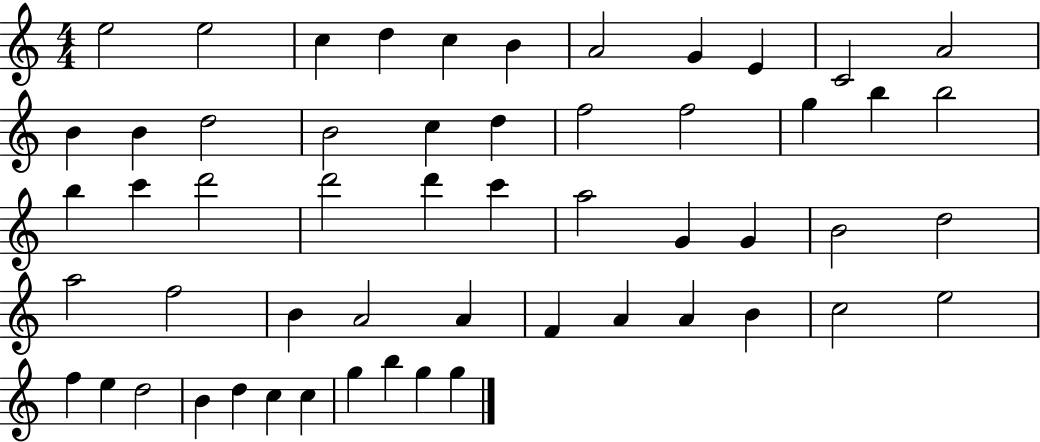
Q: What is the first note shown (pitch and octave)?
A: E5